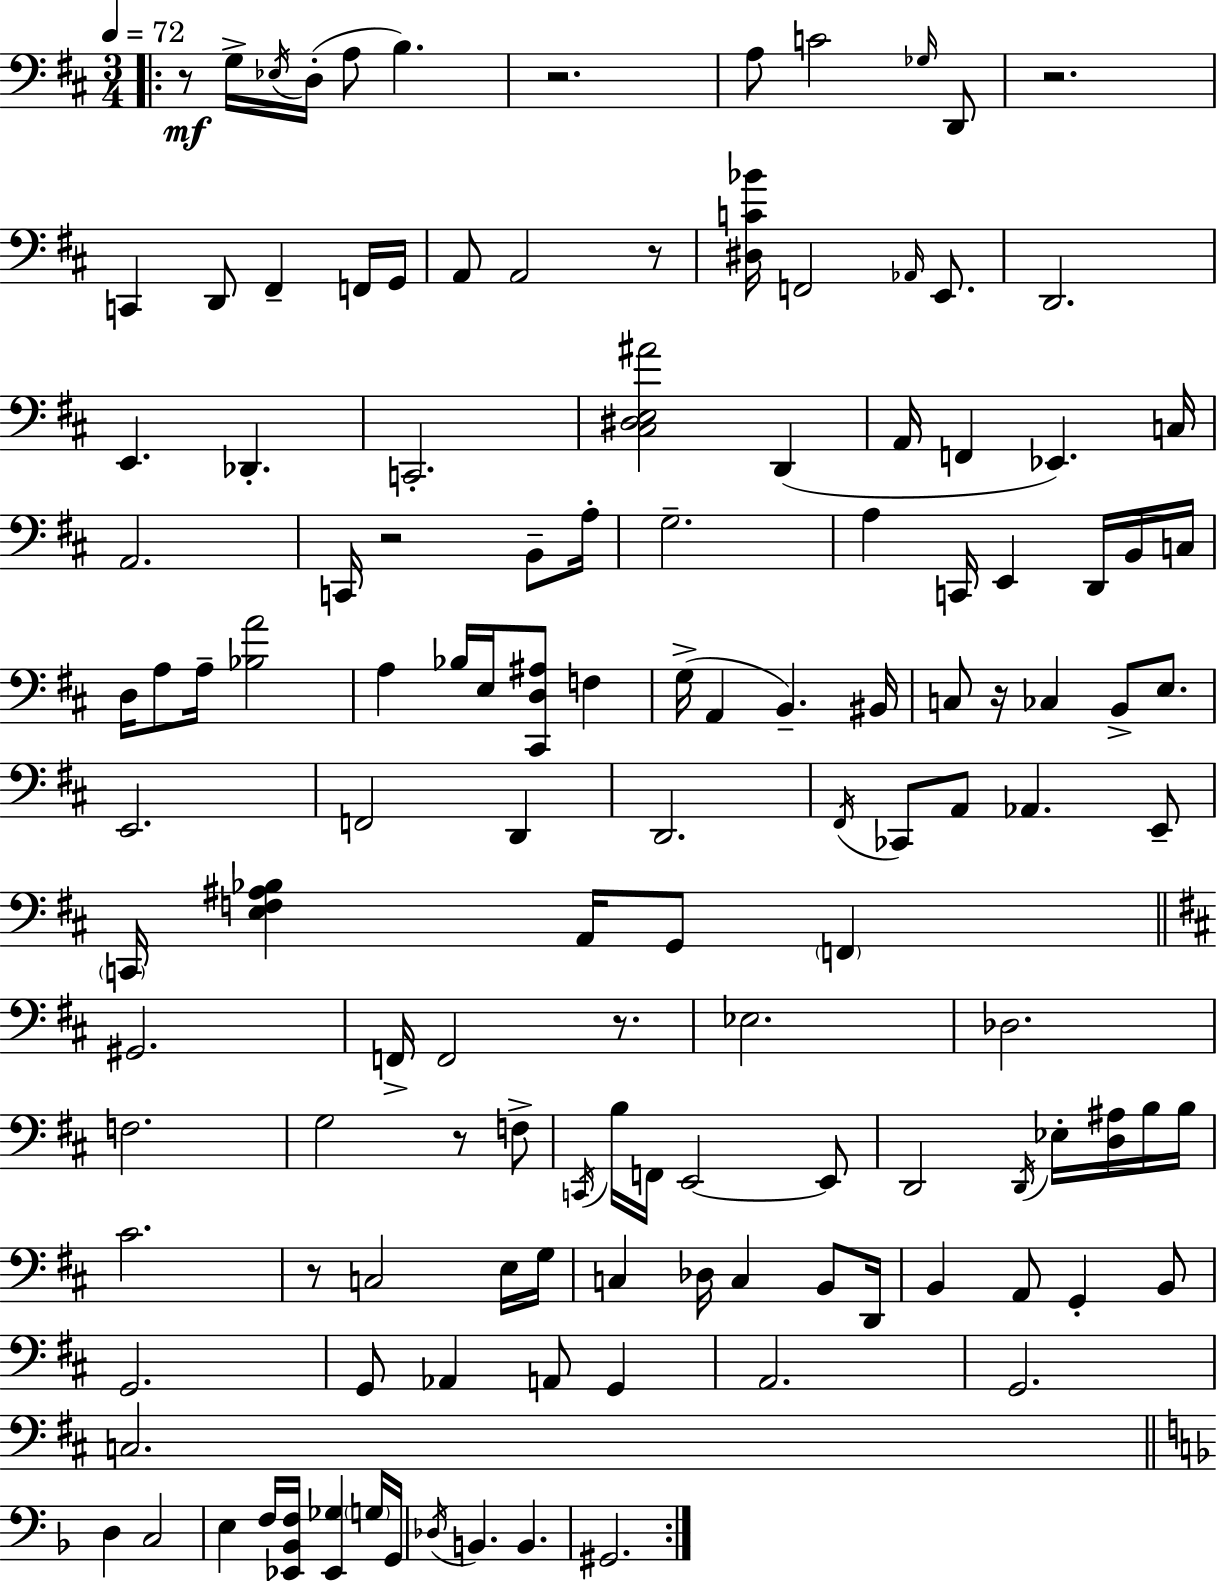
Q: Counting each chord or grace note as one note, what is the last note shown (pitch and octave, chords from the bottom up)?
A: G#2